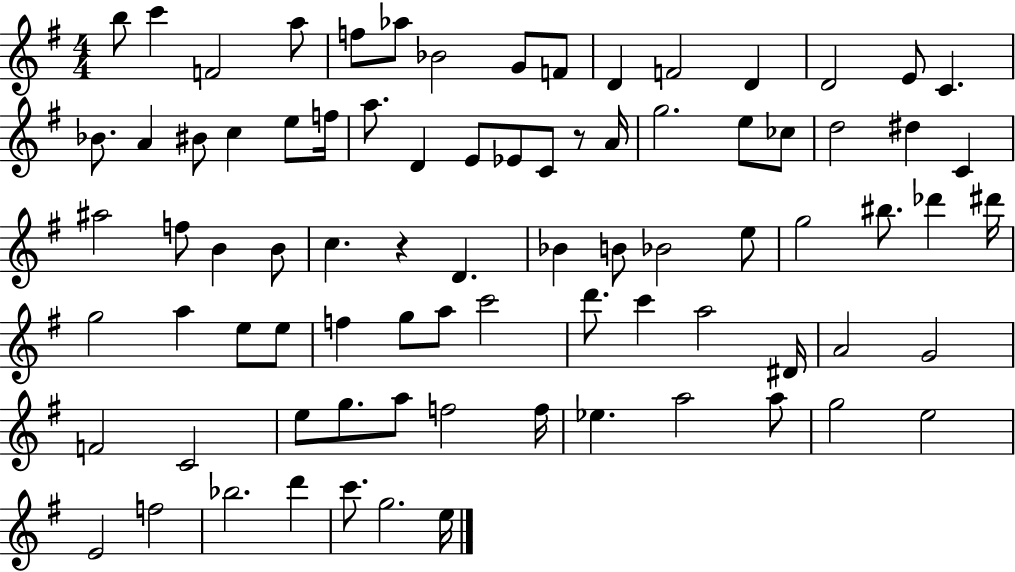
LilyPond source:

{
  \clef treble
  \numericTimeSignature
  \time 4/4
  \key g \major
  b''8 c'''4 f'2 a''8 | f''8 aes''8 bes'2 g'8 f'8 | d'4 f'2 d'4 | d'2 e'8 c'4. | \break bes'8. a'4 bis'8 c''4 e''8 f''16 | a''8. d'4 e'8 ees'8 c'8 r8 a'16 | g''2. e''8 ces''8 | d''2 dis''4 c'4 | \break ais''2 f''8 b'4 b'8 | c''4. r4 d'4. | bes'4 b'8 bes'2 e''8 | g''2 bis''8. des'''4 dis'''16 | \break g''2 a''4 e''8 e''8 | f''4 g''8 a''8 c'''2 | d'''8. c'''4 a''2 dis'16 | a'2 g'2 | \break f'2 c'2 | e''8 g''8. a''8 f''2 f''16 | ees''4. a''2 a''8 | g''2 e''2 | \break e'2 f''2 | bes''2. d'''4 | c'''8. g''2. e''16 | \bar "|."
}